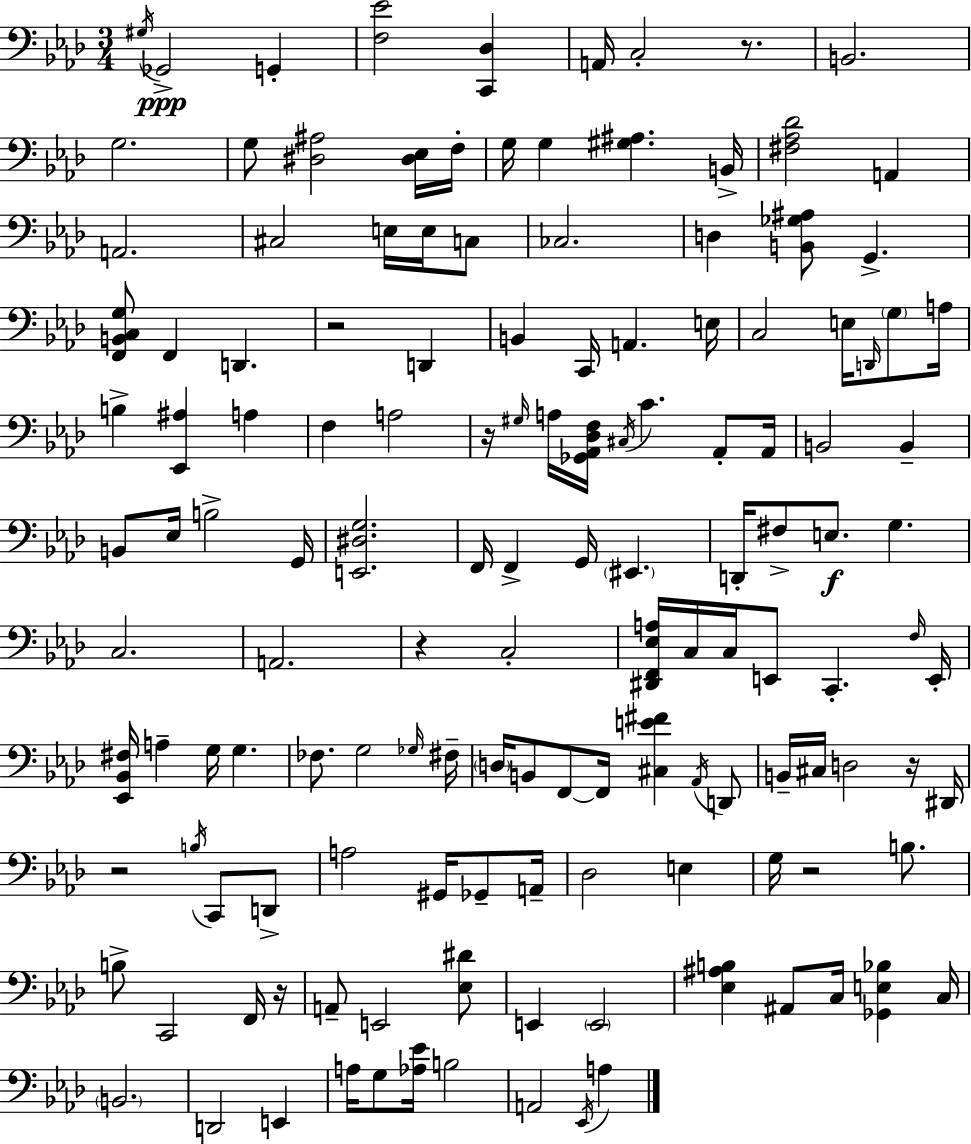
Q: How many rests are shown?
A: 8